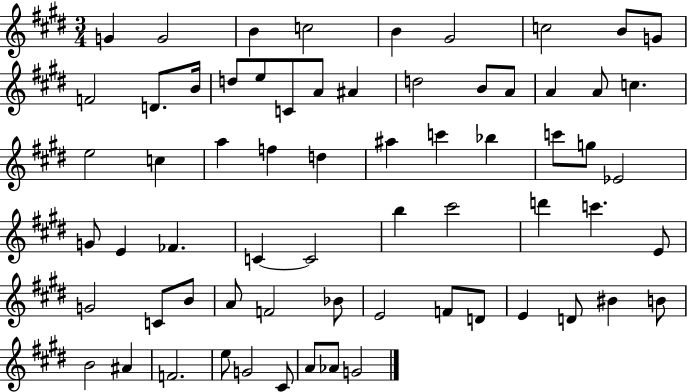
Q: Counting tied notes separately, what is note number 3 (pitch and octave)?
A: B4